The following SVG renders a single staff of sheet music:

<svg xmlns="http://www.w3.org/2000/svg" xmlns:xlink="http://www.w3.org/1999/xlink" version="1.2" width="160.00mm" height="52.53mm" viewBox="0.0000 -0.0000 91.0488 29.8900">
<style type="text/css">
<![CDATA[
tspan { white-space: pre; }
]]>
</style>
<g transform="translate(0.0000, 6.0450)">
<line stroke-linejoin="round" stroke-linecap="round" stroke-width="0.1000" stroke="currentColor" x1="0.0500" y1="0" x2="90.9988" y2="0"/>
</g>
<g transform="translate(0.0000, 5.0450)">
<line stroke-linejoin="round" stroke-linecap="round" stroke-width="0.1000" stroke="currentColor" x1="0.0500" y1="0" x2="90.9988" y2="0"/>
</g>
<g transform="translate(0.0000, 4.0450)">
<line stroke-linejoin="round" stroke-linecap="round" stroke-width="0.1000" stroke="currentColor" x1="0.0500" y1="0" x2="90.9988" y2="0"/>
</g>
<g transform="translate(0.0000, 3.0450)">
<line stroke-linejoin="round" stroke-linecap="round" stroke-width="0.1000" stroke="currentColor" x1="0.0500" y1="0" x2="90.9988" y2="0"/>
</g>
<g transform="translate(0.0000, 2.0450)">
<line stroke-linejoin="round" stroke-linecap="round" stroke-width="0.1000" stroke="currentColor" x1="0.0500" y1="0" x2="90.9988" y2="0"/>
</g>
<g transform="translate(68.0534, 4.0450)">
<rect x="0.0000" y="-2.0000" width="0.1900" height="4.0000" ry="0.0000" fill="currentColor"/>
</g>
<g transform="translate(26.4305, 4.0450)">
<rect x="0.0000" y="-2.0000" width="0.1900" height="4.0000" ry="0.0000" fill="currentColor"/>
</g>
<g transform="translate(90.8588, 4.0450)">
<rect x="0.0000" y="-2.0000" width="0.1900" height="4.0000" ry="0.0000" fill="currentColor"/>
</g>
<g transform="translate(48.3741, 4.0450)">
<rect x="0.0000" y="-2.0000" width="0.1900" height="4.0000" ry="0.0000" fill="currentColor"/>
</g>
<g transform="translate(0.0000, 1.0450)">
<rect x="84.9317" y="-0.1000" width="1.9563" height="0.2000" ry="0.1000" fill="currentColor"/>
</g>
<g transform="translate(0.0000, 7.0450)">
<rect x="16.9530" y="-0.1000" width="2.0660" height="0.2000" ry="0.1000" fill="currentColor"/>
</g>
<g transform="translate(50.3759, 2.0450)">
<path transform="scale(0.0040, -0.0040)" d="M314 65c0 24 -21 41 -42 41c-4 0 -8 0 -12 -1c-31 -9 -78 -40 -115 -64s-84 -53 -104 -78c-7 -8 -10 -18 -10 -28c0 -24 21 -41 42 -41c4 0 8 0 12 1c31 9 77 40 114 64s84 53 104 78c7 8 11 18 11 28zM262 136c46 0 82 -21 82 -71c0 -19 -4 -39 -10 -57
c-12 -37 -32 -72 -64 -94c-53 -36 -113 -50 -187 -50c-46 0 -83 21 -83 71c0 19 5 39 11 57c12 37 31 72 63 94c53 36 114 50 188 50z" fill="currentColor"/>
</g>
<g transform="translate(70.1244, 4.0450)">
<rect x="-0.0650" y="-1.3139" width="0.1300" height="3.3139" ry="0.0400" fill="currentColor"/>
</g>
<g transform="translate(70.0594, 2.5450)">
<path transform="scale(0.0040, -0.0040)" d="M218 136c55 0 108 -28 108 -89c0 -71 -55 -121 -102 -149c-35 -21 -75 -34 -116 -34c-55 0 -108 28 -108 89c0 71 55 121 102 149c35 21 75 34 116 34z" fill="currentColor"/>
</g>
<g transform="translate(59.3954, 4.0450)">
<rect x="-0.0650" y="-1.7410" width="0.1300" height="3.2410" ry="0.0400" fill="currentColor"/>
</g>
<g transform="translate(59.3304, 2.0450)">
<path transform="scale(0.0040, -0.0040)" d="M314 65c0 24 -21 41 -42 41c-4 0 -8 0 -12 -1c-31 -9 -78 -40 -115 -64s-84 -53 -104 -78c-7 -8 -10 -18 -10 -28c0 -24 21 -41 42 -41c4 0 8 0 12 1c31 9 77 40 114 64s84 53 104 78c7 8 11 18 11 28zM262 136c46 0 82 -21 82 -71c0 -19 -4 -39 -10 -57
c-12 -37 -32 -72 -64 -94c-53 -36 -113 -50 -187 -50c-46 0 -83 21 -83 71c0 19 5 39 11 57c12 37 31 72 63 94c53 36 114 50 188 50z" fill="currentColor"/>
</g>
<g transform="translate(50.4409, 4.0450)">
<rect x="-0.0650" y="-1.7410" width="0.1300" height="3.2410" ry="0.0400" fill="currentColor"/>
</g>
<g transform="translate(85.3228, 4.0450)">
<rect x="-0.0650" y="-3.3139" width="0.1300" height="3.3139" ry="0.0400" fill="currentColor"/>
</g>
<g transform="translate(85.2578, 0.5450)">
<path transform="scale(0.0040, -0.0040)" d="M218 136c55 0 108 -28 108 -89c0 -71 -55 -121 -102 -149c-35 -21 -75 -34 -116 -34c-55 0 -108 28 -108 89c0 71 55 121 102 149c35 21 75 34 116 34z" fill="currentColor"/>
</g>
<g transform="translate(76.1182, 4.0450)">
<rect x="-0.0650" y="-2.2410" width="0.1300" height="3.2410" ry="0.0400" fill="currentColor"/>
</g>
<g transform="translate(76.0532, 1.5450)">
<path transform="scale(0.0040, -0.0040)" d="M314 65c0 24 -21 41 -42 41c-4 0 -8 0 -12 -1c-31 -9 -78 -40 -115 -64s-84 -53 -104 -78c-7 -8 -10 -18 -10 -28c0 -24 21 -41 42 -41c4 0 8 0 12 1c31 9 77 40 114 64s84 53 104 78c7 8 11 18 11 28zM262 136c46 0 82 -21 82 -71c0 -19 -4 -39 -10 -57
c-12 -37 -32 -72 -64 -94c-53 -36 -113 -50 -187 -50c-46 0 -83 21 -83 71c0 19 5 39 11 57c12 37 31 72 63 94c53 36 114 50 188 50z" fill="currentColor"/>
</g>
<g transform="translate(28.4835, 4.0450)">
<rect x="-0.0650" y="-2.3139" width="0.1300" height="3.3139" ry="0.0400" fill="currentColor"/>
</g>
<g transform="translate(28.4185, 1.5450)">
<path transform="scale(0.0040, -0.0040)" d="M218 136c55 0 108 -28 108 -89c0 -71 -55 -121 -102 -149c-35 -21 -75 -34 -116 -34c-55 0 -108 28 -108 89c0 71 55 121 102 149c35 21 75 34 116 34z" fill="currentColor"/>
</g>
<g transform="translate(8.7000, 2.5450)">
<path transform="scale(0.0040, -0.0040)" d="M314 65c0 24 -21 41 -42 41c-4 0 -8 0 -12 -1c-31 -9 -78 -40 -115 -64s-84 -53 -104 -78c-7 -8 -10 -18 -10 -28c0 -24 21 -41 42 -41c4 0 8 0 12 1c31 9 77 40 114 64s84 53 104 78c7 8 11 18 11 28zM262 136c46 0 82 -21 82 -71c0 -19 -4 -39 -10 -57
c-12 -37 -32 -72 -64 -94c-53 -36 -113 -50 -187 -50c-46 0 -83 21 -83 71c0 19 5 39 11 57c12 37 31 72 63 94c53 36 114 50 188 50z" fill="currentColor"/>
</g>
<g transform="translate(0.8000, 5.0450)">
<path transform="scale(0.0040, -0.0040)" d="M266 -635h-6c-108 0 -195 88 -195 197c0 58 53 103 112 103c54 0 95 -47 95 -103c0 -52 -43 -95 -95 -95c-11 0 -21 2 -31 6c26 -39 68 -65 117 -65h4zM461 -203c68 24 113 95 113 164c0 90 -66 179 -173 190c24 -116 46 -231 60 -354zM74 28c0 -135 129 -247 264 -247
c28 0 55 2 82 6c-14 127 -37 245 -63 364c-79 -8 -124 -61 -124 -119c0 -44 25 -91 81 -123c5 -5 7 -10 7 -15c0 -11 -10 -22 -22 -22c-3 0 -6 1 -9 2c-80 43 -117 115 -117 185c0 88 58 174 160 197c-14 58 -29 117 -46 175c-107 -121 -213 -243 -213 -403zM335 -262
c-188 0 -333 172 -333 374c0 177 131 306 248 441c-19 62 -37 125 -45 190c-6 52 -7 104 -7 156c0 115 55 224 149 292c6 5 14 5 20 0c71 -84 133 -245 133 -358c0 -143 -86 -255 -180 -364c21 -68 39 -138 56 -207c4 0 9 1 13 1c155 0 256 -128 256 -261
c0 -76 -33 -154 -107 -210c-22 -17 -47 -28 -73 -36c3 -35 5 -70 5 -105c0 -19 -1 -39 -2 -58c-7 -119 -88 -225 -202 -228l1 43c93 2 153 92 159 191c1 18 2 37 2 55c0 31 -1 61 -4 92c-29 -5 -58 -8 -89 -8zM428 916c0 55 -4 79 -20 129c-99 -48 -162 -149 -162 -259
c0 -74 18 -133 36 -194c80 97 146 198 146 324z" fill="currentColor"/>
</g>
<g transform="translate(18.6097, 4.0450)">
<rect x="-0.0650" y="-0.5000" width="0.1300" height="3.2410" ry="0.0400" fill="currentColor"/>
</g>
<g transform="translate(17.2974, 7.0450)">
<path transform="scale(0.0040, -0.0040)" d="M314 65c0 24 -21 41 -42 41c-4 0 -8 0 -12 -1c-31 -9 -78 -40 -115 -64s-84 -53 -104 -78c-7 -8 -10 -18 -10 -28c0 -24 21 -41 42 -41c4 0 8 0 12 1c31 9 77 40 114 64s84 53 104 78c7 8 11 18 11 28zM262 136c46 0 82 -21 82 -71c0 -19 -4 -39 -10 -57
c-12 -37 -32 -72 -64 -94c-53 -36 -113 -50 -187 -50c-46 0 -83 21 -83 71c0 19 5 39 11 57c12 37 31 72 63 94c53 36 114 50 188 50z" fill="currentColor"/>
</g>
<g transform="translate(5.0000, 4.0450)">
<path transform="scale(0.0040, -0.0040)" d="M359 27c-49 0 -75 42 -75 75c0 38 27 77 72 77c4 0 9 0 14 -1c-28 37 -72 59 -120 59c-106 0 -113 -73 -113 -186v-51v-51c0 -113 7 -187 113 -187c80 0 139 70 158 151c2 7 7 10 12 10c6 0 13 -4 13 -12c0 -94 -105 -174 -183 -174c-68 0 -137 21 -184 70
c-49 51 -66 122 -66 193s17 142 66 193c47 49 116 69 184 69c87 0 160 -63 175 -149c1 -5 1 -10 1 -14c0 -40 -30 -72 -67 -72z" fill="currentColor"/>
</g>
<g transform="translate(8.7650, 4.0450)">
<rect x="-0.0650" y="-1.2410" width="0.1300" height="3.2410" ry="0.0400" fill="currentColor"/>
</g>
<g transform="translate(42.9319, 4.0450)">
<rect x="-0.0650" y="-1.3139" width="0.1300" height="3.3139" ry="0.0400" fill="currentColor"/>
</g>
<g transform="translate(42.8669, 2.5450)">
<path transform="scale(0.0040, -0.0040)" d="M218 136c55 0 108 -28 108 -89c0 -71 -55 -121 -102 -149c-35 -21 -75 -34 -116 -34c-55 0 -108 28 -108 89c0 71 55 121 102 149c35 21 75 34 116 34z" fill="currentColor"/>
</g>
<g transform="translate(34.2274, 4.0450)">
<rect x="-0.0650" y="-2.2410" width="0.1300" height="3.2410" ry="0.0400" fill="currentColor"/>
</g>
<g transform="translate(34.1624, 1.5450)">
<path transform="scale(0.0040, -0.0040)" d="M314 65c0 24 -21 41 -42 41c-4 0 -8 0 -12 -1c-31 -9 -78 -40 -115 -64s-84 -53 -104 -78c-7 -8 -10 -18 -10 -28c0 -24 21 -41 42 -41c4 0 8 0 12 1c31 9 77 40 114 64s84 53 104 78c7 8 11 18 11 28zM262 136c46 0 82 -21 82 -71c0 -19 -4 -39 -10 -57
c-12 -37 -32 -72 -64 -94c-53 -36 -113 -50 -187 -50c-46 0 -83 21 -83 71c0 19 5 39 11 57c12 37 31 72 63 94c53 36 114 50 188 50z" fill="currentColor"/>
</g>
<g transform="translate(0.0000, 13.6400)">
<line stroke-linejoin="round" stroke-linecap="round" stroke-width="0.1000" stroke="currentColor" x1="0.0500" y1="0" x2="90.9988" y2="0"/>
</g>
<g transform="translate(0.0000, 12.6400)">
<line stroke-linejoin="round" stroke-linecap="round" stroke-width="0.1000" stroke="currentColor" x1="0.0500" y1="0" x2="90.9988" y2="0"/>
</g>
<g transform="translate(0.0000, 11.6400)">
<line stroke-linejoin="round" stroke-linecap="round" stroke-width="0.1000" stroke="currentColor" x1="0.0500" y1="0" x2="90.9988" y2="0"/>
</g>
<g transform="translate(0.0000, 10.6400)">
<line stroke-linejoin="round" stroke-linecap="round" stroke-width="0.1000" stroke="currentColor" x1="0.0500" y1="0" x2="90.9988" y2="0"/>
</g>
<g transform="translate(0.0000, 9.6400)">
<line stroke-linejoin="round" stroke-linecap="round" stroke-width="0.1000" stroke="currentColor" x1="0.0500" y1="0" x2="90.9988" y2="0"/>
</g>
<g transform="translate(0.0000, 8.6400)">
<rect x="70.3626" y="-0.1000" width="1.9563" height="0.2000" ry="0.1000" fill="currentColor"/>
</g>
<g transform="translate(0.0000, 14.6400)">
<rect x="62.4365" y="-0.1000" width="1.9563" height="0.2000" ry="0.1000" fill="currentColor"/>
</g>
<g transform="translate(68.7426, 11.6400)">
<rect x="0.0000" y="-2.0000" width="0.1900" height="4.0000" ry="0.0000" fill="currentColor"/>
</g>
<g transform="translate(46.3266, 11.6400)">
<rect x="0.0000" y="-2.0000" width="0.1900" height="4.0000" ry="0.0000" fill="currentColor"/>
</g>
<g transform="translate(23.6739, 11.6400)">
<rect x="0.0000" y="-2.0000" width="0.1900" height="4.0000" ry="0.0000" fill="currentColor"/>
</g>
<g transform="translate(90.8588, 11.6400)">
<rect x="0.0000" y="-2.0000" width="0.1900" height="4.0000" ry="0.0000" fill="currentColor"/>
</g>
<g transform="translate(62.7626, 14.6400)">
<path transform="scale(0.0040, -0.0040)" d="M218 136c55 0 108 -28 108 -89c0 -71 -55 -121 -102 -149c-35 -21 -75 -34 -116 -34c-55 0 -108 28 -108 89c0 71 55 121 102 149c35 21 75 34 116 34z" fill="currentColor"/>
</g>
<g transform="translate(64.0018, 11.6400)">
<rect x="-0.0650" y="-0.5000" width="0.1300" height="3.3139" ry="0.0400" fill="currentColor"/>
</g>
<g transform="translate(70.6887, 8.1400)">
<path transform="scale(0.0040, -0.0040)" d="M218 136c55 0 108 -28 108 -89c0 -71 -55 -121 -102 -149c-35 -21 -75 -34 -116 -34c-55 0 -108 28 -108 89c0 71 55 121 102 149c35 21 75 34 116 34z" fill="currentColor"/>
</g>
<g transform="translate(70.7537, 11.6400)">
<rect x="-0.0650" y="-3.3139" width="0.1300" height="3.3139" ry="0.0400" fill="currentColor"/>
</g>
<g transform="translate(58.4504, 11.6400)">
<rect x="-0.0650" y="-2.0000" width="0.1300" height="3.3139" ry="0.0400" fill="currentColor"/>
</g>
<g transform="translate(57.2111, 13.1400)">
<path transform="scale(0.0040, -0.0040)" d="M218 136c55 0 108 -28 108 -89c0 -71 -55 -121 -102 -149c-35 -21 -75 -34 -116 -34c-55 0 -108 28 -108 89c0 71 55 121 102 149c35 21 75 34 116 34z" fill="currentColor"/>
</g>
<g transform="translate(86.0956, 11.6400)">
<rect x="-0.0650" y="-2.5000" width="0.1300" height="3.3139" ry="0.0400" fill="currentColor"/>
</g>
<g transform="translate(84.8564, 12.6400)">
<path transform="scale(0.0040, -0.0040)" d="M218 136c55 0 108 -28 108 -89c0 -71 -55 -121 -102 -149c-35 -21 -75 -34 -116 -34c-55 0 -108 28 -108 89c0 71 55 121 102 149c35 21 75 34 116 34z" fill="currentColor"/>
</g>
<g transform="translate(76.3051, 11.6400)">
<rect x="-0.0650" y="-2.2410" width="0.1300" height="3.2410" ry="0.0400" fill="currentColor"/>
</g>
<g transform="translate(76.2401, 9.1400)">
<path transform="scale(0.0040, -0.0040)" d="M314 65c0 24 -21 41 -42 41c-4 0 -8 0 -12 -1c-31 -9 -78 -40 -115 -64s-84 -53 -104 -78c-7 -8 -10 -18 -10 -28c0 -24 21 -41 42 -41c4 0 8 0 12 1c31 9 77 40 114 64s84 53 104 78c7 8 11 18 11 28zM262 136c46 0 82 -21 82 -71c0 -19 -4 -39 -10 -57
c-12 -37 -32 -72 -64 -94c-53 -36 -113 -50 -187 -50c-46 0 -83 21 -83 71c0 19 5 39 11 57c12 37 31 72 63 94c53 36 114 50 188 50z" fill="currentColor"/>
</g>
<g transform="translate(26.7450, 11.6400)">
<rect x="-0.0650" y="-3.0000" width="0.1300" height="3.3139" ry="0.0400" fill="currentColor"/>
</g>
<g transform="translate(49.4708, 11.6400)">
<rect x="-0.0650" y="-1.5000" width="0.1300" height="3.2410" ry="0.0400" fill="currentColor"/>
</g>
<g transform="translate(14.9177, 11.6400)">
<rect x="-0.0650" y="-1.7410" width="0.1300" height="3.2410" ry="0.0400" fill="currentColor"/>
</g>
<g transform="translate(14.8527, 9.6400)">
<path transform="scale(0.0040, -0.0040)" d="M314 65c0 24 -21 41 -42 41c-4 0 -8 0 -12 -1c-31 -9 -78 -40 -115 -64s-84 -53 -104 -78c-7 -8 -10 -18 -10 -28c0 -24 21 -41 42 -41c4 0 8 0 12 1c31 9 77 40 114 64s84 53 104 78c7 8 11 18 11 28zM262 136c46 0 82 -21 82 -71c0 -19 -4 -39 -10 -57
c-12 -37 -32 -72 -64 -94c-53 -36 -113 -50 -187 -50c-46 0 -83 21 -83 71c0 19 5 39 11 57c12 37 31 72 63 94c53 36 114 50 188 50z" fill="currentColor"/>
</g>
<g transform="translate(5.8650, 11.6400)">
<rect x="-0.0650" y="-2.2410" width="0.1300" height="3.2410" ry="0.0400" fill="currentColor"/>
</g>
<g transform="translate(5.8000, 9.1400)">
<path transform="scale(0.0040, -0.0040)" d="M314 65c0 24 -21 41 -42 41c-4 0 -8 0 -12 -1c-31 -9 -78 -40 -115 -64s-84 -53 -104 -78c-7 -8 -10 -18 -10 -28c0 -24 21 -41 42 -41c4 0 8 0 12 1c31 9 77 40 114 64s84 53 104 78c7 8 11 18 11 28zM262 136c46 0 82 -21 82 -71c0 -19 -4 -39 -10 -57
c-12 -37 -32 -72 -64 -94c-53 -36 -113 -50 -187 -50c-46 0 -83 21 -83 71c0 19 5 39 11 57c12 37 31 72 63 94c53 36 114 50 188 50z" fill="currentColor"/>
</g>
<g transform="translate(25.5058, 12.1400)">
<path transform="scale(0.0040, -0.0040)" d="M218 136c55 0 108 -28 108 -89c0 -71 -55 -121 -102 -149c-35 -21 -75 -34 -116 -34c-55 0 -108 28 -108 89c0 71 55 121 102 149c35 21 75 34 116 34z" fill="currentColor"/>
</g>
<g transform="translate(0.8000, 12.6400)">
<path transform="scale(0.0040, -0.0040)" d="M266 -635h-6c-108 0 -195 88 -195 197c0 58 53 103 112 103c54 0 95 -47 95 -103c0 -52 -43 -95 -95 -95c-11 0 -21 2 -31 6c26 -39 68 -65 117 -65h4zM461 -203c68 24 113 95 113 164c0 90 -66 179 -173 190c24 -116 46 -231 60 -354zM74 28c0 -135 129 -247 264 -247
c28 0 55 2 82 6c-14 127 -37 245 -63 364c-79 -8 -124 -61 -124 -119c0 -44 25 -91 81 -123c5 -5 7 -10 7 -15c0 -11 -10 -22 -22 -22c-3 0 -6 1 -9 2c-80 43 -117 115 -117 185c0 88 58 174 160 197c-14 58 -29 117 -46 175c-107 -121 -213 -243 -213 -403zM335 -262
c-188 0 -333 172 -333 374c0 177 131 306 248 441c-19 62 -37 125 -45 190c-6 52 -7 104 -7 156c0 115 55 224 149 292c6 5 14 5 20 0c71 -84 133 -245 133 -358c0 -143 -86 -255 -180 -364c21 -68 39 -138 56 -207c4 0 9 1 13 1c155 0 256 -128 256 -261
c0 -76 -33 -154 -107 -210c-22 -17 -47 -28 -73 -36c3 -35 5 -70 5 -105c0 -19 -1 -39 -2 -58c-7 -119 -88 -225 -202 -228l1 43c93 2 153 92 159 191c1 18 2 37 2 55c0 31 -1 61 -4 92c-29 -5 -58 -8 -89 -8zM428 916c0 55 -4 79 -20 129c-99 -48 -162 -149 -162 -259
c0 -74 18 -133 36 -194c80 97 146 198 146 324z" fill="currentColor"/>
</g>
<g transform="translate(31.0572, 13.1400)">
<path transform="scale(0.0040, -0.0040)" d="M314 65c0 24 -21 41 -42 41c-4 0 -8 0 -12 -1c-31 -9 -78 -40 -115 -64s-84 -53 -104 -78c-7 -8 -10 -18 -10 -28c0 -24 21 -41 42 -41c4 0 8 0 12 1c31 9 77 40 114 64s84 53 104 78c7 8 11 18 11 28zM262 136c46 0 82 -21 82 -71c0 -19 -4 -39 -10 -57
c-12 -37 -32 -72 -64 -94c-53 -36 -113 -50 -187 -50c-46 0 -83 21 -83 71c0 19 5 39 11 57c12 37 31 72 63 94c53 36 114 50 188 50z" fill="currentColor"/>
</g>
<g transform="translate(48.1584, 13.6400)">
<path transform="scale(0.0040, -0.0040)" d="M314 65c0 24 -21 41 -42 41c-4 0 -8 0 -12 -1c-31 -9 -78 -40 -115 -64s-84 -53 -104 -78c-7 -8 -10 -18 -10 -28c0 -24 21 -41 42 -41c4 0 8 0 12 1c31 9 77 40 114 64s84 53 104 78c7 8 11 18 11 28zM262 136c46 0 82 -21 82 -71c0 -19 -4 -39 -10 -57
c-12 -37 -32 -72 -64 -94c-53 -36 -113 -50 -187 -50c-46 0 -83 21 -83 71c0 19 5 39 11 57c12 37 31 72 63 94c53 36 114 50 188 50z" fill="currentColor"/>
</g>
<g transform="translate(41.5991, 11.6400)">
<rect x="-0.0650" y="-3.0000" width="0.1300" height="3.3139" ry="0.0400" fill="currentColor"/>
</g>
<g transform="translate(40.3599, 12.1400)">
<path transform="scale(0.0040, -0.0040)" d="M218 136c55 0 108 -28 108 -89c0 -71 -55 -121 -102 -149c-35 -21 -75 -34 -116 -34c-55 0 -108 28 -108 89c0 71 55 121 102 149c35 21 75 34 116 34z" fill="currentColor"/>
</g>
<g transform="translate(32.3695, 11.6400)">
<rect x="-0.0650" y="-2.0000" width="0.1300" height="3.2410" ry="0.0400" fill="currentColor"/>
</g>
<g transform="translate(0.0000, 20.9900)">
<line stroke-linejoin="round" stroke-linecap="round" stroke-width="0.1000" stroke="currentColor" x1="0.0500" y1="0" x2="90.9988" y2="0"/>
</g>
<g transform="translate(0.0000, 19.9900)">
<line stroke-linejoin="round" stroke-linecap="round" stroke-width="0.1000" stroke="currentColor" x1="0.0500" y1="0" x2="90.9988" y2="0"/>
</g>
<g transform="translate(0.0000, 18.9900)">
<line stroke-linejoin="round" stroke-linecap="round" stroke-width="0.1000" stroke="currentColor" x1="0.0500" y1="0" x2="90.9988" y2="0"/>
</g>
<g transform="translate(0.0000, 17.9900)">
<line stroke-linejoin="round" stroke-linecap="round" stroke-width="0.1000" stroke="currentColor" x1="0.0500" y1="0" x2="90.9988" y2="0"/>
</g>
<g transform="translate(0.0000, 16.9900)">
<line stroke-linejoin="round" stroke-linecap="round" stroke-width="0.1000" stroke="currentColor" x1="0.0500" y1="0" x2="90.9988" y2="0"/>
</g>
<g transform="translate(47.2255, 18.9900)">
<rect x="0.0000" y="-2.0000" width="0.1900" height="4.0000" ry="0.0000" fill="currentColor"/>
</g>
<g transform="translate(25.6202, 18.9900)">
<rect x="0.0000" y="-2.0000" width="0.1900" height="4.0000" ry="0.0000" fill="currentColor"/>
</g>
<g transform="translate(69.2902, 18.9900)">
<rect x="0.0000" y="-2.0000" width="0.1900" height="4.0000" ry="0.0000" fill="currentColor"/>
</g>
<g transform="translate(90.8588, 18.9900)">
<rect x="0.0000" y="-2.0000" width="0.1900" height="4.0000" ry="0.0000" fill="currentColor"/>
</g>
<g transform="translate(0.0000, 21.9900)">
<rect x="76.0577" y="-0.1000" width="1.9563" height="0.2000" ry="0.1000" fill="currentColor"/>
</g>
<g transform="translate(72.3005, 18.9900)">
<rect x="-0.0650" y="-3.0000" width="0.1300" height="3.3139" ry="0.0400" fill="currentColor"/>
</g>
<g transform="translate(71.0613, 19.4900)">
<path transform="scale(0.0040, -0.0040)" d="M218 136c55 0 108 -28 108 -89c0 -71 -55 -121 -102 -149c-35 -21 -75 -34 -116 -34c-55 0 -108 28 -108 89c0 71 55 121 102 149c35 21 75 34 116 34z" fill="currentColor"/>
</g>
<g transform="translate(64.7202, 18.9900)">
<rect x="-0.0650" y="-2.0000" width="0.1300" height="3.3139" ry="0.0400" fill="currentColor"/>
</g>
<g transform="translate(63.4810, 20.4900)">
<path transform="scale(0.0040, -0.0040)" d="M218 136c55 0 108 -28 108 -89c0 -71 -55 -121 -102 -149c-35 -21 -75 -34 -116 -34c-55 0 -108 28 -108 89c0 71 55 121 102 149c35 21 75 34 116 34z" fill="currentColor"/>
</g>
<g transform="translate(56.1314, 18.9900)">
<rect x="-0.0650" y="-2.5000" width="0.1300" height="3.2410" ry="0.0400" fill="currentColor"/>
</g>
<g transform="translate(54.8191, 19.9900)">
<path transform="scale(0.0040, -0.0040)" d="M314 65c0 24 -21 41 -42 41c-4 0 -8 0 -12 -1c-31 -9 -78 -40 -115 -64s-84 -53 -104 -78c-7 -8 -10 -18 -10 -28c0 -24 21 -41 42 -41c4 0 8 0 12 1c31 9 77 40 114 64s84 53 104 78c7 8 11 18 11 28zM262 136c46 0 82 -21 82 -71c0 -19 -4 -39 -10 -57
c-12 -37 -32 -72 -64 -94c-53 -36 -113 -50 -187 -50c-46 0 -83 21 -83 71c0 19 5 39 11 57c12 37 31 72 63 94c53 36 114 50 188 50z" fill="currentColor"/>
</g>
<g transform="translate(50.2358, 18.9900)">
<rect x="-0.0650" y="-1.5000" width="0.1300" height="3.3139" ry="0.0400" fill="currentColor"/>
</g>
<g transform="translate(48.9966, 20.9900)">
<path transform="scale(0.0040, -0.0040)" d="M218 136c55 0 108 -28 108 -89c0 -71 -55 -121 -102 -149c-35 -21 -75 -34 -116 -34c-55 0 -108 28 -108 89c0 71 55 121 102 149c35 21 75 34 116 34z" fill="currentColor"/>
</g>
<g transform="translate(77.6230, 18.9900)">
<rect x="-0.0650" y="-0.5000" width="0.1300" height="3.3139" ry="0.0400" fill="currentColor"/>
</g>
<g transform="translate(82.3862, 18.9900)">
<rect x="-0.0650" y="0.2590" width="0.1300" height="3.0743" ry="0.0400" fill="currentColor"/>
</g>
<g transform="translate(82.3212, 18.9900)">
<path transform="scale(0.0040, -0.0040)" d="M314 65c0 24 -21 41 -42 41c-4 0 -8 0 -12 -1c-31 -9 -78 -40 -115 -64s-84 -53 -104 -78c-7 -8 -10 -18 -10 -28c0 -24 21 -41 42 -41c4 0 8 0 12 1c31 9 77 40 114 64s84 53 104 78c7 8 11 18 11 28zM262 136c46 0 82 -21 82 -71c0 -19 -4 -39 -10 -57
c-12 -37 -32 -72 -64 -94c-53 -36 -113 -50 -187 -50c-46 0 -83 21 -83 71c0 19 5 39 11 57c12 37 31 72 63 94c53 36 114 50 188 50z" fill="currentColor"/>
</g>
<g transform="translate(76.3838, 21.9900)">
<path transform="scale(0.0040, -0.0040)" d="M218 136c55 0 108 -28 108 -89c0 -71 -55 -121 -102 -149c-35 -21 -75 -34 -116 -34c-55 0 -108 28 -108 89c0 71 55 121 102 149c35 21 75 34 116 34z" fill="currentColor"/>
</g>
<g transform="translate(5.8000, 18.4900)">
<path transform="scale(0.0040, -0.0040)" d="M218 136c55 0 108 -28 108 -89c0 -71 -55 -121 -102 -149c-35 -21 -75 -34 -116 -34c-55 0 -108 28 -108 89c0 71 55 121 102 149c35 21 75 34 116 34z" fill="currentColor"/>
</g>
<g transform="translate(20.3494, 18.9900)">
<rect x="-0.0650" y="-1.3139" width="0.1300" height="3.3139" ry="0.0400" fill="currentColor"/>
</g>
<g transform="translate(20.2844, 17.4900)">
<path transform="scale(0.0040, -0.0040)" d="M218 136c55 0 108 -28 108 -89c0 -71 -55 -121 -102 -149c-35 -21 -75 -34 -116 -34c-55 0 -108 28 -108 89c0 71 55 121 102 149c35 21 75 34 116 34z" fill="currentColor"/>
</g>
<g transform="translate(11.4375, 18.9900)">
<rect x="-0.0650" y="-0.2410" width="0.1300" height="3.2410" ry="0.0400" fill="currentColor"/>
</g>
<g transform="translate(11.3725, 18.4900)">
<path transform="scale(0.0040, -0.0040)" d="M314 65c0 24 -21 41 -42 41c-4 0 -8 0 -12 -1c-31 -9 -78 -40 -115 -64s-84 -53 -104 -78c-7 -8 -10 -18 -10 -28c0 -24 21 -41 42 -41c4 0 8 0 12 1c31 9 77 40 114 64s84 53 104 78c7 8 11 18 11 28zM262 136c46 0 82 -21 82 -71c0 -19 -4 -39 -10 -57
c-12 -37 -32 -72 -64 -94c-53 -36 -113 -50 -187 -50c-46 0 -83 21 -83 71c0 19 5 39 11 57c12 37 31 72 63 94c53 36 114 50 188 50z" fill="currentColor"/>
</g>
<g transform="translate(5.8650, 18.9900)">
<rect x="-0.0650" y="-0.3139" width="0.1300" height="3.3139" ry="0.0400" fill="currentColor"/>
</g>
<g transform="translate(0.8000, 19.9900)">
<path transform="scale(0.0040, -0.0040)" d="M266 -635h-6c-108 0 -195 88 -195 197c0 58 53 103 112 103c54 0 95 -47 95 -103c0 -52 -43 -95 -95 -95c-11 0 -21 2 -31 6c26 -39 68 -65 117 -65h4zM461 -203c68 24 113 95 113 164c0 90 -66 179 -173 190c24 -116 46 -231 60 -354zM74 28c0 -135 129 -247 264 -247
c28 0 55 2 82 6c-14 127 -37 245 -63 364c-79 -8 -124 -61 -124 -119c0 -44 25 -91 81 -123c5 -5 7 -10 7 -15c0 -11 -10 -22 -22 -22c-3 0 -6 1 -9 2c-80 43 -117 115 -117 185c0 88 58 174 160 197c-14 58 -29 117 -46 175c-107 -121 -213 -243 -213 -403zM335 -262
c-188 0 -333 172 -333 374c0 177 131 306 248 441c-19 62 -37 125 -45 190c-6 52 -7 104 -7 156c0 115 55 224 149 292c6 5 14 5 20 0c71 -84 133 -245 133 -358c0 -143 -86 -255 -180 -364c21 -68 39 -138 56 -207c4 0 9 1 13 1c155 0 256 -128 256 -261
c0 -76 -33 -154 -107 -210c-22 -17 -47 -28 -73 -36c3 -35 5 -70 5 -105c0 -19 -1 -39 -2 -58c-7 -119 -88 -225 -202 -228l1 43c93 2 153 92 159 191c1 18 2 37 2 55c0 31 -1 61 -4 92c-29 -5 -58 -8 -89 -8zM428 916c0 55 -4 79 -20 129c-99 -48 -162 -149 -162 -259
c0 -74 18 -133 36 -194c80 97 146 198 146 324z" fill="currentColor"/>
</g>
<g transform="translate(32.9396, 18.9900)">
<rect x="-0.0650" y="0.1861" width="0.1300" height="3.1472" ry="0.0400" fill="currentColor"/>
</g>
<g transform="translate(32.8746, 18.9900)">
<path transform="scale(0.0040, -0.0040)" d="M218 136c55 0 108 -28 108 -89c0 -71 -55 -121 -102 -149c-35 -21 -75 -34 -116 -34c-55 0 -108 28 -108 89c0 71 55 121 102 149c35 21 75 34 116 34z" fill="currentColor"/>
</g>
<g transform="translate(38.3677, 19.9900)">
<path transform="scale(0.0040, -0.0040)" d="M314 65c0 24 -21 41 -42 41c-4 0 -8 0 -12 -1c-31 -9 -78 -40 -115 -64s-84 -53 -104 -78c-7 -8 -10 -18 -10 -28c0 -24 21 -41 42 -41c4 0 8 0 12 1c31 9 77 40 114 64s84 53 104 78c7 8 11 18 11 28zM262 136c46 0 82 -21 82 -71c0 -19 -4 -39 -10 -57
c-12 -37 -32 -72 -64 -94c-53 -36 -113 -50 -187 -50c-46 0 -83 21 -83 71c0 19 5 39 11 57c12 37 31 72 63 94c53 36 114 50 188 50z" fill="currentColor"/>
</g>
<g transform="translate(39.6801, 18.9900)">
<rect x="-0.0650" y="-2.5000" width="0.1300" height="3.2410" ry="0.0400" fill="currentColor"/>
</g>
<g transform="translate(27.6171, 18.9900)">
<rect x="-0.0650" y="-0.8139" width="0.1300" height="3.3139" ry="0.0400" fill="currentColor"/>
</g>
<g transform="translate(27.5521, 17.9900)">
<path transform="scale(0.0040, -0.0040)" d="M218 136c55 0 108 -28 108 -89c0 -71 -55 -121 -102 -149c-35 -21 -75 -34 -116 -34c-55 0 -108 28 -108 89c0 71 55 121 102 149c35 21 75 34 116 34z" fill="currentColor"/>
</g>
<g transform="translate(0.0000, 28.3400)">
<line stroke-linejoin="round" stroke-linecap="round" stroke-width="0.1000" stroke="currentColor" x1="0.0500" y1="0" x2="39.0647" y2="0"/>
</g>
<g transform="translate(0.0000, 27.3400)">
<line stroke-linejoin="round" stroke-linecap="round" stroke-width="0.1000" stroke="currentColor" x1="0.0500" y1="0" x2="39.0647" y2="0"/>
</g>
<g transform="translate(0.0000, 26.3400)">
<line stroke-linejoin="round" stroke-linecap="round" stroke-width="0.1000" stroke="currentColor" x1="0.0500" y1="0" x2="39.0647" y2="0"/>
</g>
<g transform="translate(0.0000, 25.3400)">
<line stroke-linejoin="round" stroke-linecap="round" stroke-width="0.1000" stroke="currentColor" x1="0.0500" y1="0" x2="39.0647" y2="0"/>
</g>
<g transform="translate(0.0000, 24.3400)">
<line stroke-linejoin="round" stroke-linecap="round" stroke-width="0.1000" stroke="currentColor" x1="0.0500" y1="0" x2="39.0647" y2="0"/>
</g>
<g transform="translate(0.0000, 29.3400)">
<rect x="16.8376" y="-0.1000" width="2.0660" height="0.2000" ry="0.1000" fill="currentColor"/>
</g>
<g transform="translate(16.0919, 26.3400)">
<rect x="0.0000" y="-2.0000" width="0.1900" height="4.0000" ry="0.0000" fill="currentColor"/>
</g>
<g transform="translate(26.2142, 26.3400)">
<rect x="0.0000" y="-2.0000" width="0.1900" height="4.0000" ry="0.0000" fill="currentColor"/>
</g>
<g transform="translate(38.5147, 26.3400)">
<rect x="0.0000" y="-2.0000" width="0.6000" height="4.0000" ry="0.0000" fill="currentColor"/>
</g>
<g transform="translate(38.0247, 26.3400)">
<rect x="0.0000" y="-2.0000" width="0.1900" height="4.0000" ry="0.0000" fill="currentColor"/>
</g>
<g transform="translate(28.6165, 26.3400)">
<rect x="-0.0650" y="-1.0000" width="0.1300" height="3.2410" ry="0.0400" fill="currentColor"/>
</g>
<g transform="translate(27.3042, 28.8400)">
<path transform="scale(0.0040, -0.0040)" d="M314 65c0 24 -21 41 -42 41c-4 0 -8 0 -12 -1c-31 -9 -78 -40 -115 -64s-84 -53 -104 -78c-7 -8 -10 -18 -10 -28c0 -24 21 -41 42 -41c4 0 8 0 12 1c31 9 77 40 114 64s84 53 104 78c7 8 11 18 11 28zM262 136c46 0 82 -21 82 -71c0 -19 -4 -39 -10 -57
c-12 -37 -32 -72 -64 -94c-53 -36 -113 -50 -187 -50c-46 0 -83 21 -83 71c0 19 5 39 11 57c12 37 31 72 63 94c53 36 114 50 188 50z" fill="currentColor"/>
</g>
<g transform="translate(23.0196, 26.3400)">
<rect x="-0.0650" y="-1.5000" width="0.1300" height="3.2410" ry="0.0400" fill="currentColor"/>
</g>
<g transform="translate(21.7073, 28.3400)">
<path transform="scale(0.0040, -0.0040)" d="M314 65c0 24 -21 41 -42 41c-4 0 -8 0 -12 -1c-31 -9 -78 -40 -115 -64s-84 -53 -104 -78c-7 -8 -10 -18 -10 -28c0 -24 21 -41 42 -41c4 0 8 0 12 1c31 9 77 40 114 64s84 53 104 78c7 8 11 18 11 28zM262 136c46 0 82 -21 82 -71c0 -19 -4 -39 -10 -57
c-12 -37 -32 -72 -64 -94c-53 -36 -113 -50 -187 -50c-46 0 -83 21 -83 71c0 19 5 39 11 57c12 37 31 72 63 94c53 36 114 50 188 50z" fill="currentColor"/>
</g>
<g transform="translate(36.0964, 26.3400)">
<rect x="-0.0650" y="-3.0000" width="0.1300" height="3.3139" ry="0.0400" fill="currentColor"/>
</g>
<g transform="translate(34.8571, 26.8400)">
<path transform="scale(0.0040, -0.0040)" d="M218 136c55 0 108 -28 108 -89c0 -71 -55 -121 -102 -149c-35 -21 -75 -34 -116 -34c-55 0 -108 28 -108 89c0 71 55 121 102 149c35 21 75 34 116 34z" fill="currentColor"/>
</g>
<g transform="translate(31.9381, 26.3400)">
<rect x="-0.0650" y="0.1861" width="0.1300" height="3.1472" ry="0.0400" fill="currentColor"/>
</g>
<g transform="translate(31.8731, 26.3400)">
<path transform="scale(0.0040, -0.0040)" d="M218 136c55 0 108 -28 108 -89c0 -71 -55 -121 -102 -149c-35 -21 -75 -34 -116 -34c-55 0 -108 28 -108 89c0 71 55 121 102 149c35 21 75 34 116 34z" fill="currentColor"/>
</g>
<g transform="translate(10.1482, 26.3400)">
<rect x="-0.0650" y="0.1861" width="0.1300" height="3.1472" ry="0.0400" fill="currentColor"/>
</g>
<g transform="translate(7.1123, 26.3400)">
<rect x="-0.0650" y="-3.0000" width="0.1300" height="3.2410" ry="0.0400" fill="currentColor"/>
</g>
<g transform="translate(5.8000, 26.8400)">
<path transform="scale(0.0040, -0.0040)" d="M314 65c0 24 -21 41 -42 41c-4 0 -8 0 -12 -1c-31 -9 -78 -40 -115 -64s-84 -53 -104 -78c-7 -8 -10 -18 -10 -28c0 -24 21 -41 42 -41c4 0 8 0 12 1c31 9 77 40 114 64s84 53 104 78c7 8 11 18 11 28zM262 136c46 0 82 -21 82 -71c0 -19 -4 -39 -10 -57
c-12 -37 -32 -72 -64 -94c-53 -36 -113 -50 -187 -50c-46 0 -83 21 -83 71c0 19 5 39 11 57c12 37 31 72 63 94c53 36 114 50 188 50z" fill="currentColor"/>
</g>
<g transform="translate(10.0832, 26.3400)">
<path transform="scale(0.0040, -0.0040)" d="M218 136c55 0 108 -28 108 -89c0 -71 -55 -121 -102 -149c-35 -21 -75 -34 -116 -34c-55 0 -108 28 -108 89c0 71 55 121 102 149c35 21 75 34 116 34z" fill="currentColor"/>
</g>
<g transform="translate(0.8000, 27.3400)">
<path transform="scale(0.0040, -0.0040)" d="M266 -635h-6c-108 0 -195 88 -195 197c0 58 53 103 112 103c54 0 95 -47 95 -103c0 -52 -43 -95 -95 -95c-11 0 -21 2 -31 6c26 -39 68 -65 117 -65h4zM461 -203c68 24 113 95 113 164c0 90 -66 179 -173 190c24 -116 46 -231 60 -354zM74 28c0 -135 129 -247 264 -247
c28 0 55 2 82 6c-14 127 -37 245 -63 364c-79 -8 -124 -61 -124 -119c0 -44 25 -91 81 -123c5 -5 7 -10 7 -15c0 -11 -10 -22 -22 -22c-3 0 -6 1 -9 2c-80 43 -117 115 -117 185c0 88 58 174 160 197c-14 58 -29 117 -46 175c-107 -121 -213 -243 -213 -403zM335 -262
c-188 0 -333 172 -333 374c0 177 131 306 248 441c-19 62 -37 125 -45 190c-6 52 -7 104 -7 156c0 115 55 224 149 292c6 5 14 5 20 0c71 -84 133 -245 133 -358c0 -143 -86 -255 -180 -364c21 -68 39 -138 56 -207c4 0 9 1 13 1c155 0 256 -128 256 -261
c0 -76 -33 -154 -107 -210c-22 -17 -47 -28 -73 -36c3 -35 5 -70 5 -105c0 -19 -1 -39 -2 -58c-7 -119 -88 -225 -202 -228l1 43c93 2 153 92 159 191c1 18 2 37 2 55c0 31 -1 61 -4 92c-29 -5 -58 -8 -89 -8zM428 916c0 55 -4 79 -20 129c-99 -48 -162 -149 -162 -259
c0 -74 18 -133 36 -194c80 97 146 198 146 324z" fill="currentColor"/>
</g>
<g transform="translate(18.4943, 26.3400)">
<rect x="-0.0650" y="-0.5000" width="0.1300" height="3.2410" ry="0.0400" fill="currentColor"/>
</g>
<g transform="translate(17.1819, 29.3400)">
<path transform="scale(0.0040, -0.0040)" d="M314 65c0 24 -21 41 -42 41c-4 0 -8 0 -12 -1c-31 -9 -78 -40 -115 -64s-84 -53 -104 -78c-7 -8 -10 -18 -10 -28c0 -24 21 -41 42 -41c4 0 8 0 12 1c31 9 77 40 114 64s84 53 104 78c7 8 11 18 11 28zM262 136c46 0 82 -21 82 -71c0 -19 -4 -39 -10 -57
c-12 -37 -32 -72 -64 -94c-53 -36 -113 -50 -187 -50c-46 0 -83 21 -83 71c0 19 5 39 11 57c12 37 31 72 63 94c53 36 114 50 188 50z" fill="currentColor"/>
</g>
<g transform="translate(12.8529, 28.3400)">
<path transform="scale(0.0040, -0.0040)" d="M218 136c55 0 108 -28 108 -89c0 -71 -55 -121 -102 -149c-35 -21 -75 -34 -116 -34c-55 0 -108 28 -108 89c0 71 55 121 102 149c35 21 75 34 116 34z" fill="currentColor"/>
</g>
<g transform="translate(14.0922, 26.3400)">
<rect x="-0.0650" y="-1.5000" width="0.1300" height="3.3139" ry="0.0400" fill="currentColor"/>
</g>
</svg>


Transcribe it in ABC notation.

X:1
T:
M:C
L:1/8
K:C
e4 C4 | g2 g4 e2 | f4 f4 | e2 g4 b2 |
g4 f4 | A2 F4 A2 | E4 F2 C2 | b2 g4 G2 |
c2 c4 e2 | d2 B2 G4 | E2 G4 F2 | A2 C2 B4 |
A4 B2 E2 | C4 E4 | D4 B2 A2 |]